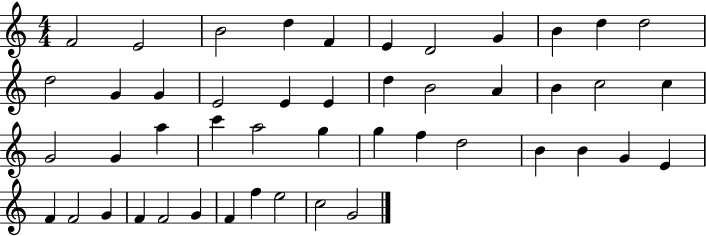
F4/h E4/h B4/h D5/q F4/q E4/q D4/h G4/q B4/q D5/q D5/h D5/h G4/q G4/q E4/h E4/q E4/q D5/q B4/h A4/q B4/q C5/h C5/q G4/h G4/q A5/q C6/q A5/h G5/q G5/q F5/q D5/h B4/q B4/q G4/q E4/q F4/q F4/h G4/q F4/q F4/h G4/q F4/q F5/q E5/h C5/h G4/h